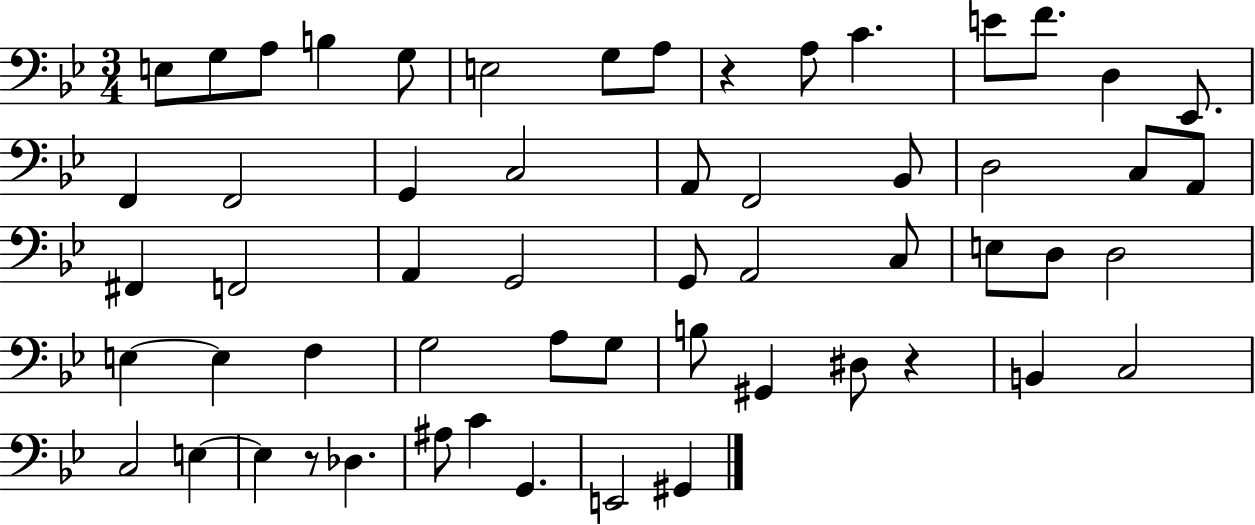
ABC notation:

X:1
T:
M:3/4
L:1/8
K:Bb clef=bass
=E, G, A, =B,2 G, | =E,4 G, A, | z2 A, C3 | =E F3/2 D,2 _E,,3/2 |
F,,2 F,,4 | G,,2 C,4 | A,, F,,4 B,, | D,4 C, A,, |
^F,,2 =F,,4 | A,,2 G,,4 | G,, A,,4 C, | =E, D, D,4 |
=E,2- =E,2 F,2 | G,4 A, G, | =B, ^G,,2 ^D, z2 | =B,,2 C,4 |
C,4 =E,2- | =E,2 z _D,3 | ^A, C2 G,,3 | =E,,4 ^G,,2 |]